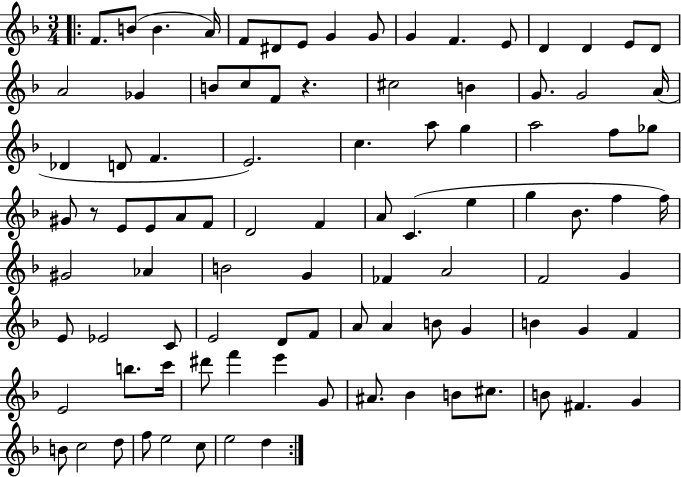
{
  \clef treble
  \numericTimeSignature
  \time 3/4
  \key f \major
  \repeat volta 2 { \bar ".|:" f'8. b'8( b'4. a'16) | f'8 dis'8 e'8 g'4 g'8 | g'4 f'4. e'8 | d'4 d'4 e'8 d'8 | \break a'2 ges'4 | b'8 c''8 f'8 r4. | cis''2 b'4 | g'8. g'2 a'16( | \break des'4 d'8 f'4. | e'2.) | c''4. a''8 g''4 | a''2 f''8 ges''8 | \break gis'8 r8 e'8 e'8 a'8 f'8 | d'2 f'4 | a'8 c'4.( e''4 | g''4 bes'8. f''4 f''16) | \break gis'2 aes'4 | b'2 g'4 | fes'4 a'2 | f'2 g'4 | \break e'8 ees'2 c'8 | e'2 d'8 f'8 | a'8 a'4 b'8 g'4 | b'4 g'4 f'4 | \break e'2 b''8. c'''16 | dis'''8 f'''4 e'''4 g'8 | ais'8. bes'4 b'8 cis''8. | b'8 fis'4. g'4 | \break b'8 c''2 d''8 | f''8 e''2 c''8 | e''2 d''4 | }
}